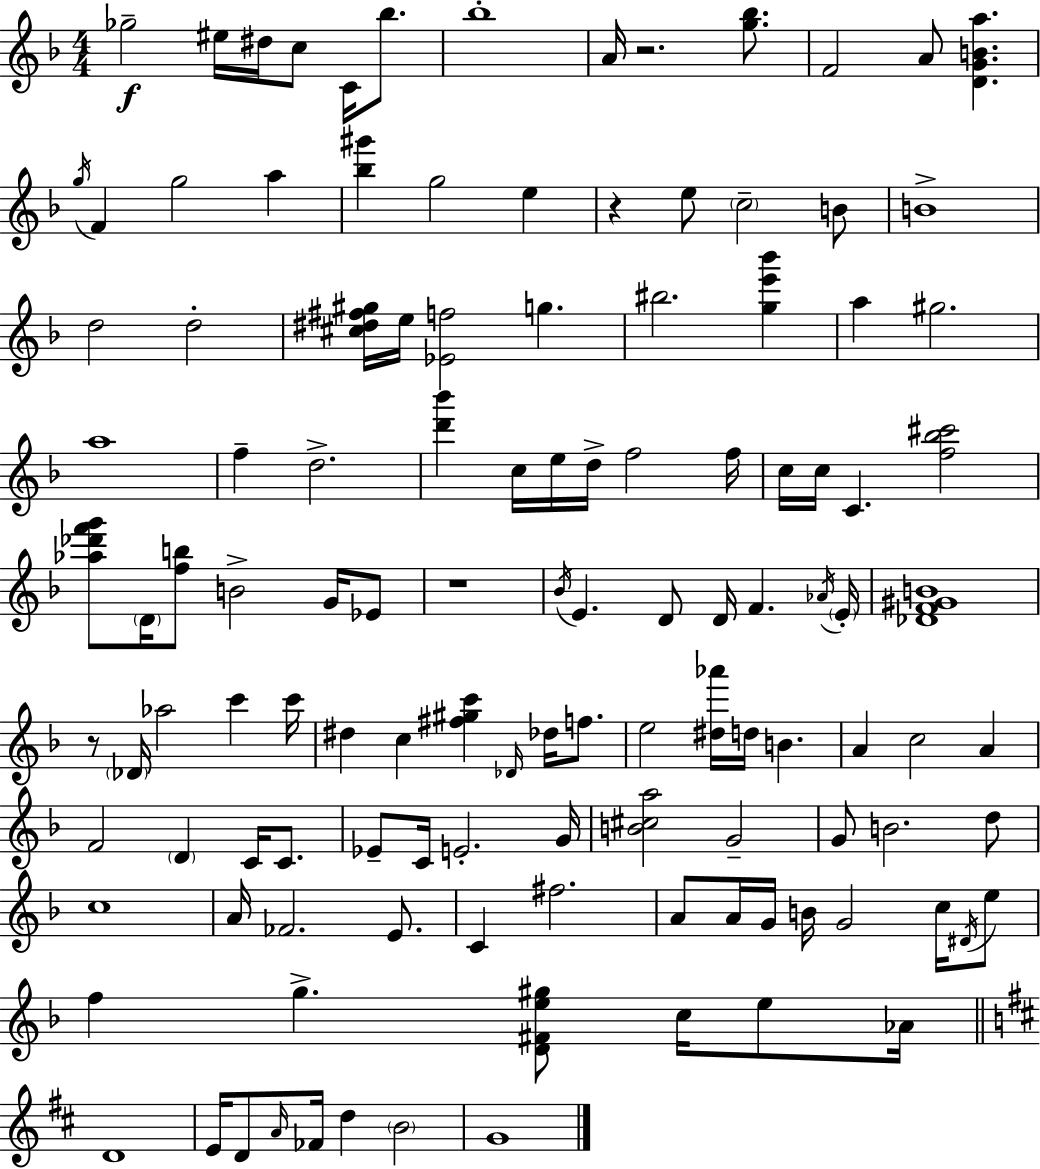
{
  \clef treble
  \numericTimeSignature
  \time 4/4
  \key d \minor
  ges''2--\f eis''16 dis''16 c''8 c'16 bes''8. | bes''1-. | a'16 r2. <g'' bes''>8. | f'2 a'8 <d' g' b' a''>4. | \break \acciaccatura { g''16 } f'4 g''2 a''4 | <bes'' gis'''>4 g''2 e''4 | r4 e''8 \parenthesize c''2-- b'8 | b'1-> | \break d''2 d''2-. | <cis'' dis'' fis'' gis''>16 e''16 <ees' f''>2 g''4. | bis''2. <g'' e''' bes'''>4 | a''4 gis''2. | \break a''1 | f''4-- d''2.-> | <d''' bes'''>4 c''16 e''16 d''16-> f''2 f''16 | c''16 c''16 c'4. <f'' bes'' cis'''>2 | \break <aes'' des''' f''' g'''>8 \parenthesize d'16 <f'' b''>8 b'2-> g'16 ees'8 | r1 | \acciaccatura { bes'16 } e'4. d'8 d'16 f'4. \acciaccatura { aes'16 } \parenthesize e'16-. | <des' f' gis' b'>1 | \break r8 \parenthesize des'16 aes''2 c'''4 c'''16 | dis''4 c''4 <fis'' gis'' c'''>4 \grace { des'16 } des''16 f''8. | e''2 <dis'' aes'''>16 d''16 b'4. | a'4 c''2 a'4 | \break f'2 \parenthesize d'4 c'16 c'8. | ees'8-- c'16 e'2.-. g'16 | <b' cis'' a''>2 g'2-- | g'8 b'2. d''8 | \break c''1 | a'16 fes'2. e'8. | c'4 fis''2. | a'8 a'16 g'16 b'16 g'2 c''16 \acciaccatura { dis'16 } e''8 | \break f''4 g''4.-> <d' fis' e'' gis''>8 c''16 e''8 aes'16 | \bar "||" \break \key b \minor d'1 | e'16 d'8 \grace { a'16 } fes'16 d''4 \parenthesize b'2 | g'1 | \bar "|."
}